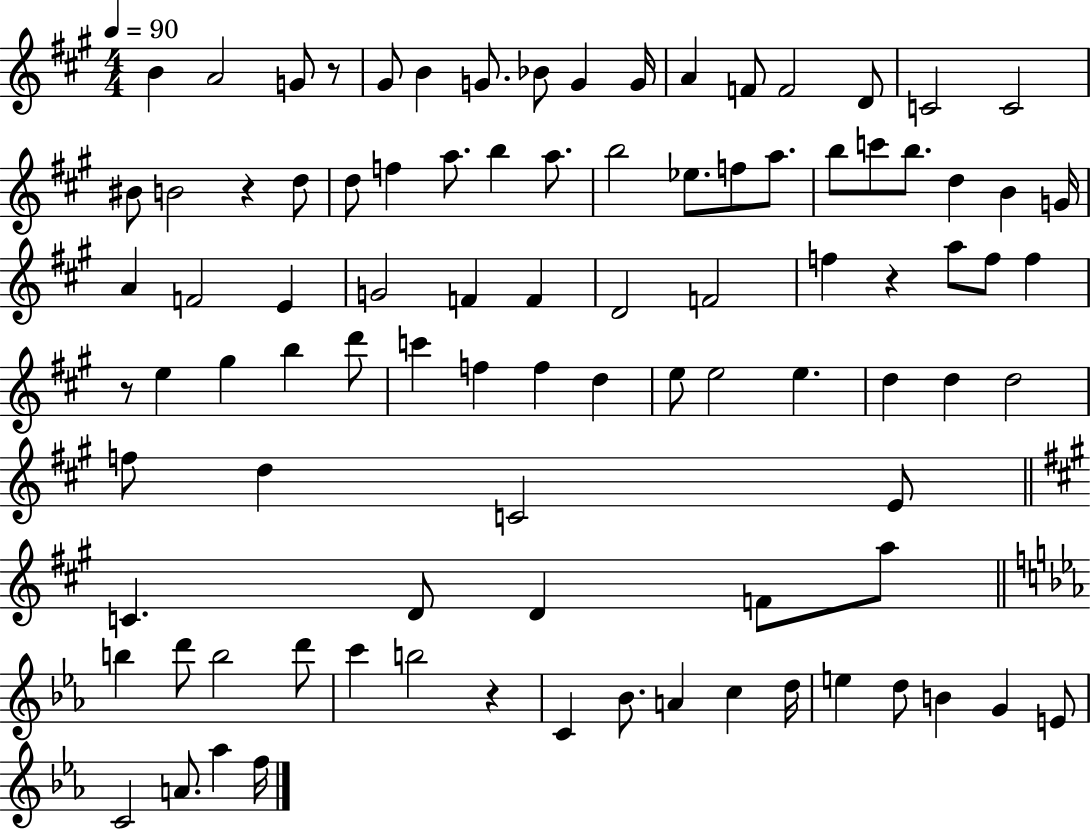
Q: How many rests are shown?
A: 5